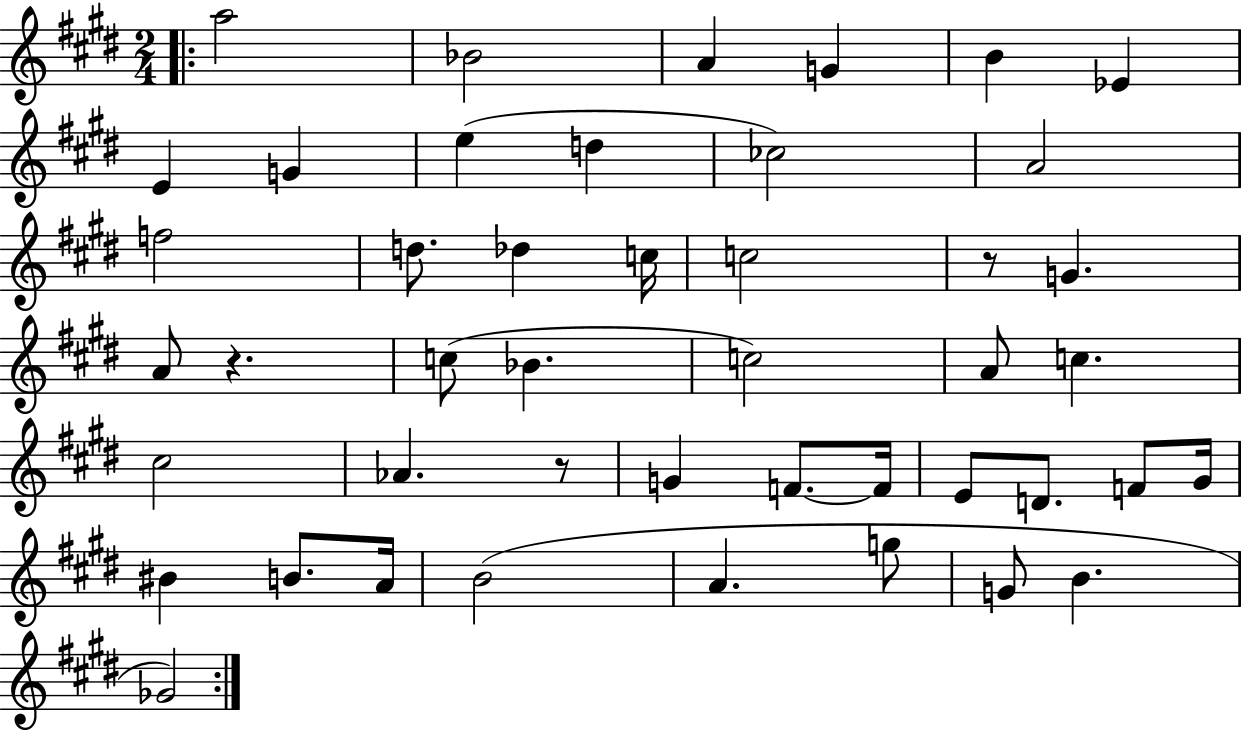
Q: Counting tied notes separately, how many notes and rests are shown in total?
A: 45